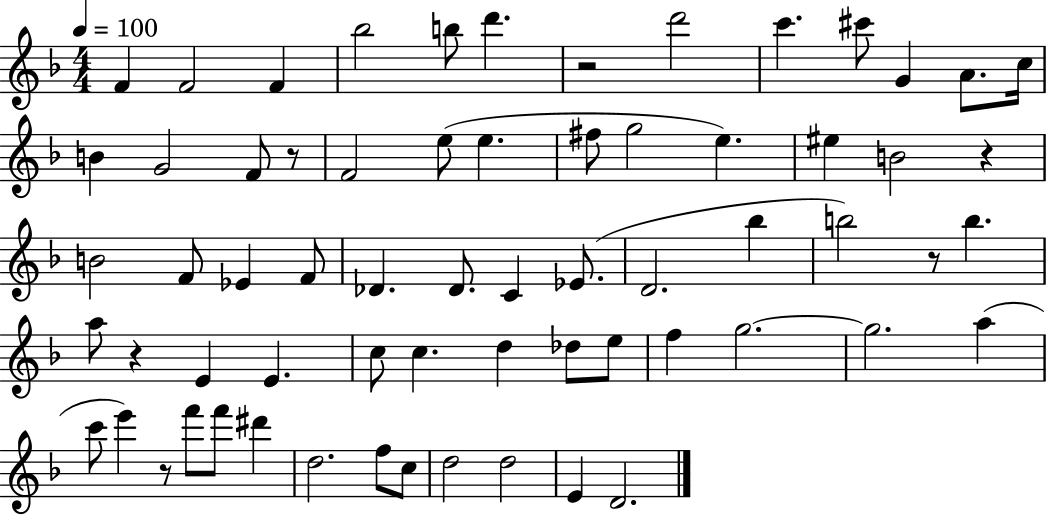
F4/q F4/h F4/q Bb5/h B5/e D6/q. R/h D6/h C6/q. C#6/e G4/q A4/e. C5/s B4/q G4/h F4/e R/e F4/h E5/e E5/q. F#5/e G5/h E5/q. E#5/q B4/h R/q B4/h F4/e Eb4/q F4/e Db4/q. Db4/e. C4/q Eb4/e. D4/h. Bb5/q B5/h R/e B5/q. A5/e R/q E4/q E4/q. C5/e C5/q. D5/q Db5/e E5/e F5/q G5/h. G5/h. A5/q C6/e E6/q R/e F6/e F6/e D#6/q D5/h. F5/e C5/e D5/h D5/h E4/q D4/h.